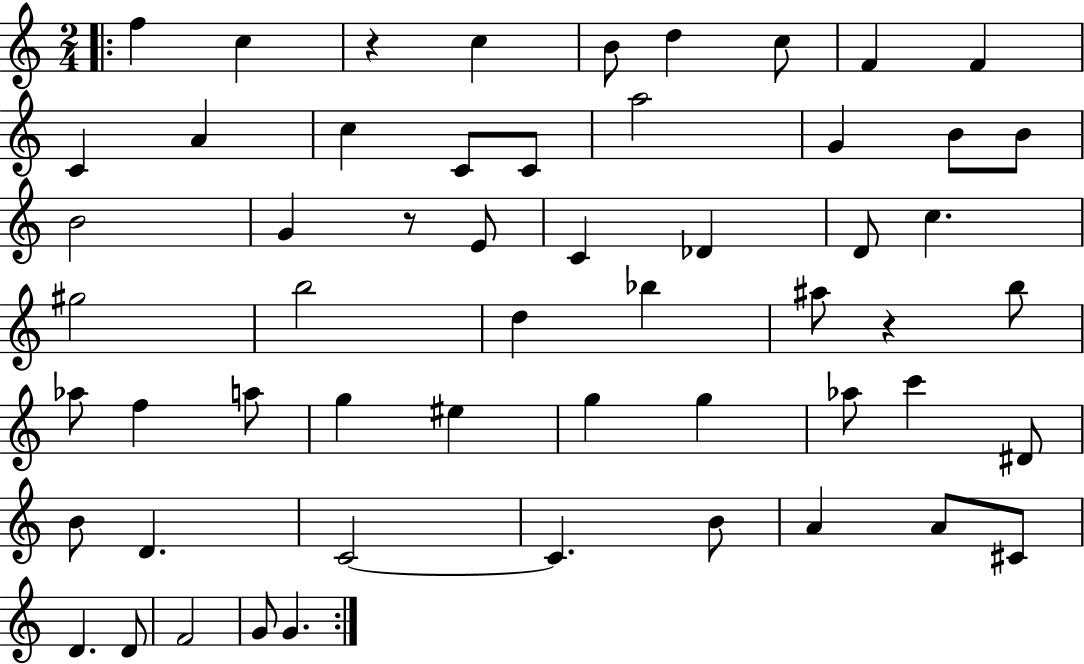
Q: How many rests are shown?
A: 3